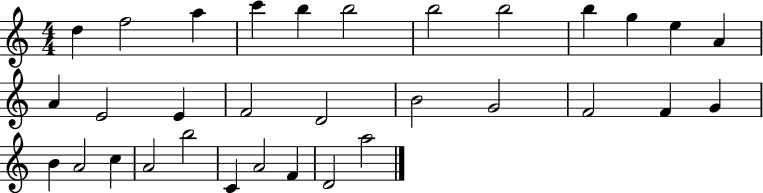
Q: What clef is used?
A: treble